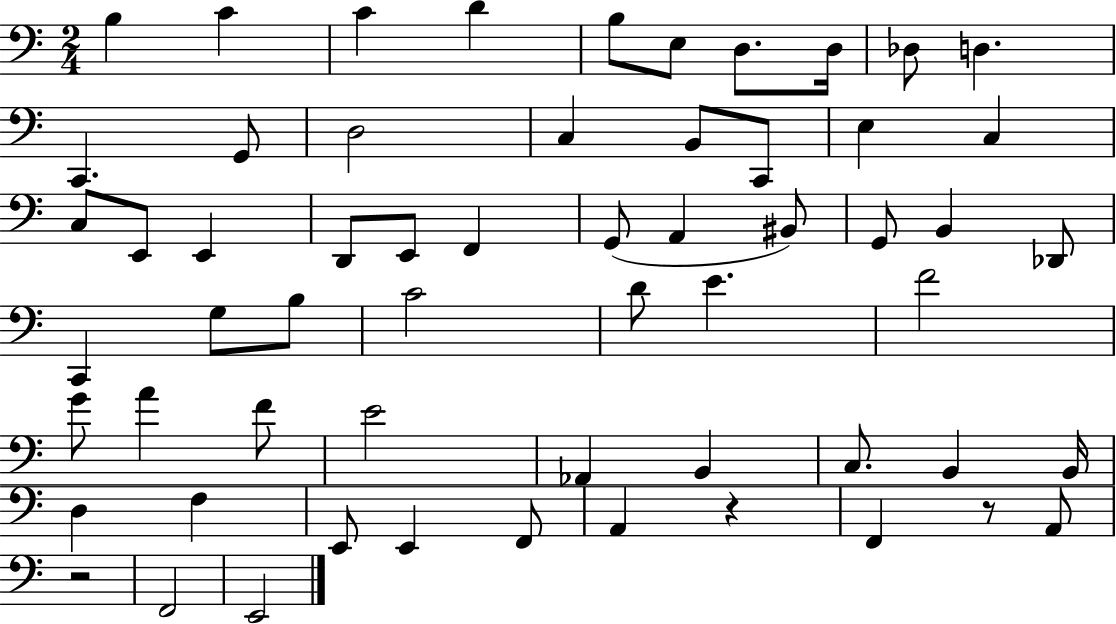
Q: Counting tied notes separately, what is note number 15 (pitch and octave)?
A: B2